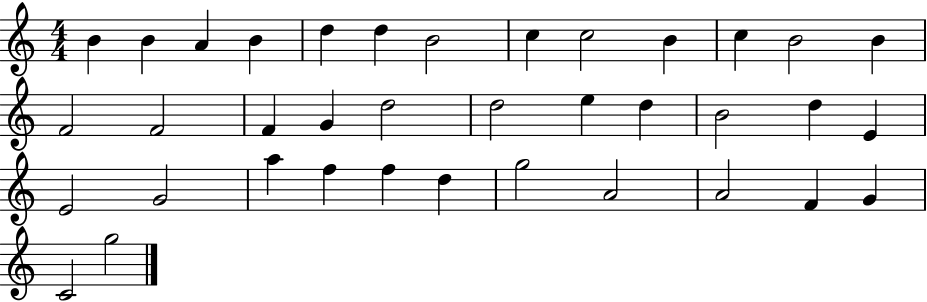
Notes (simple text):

B4/q B4/q A4/q B4/q D5/q D5/q B4/h C5/q C5/h B4/q C5/q B4/h B4/q F4/h F4/h F4/q G4/q D5/h D5/h E5/q D5/q B4/h D5/q E4/q E4/h G4/h A5/q F5/q F5/q D5/q G5/h A4/h A4/h F4/q G4/q C4/h G5/h